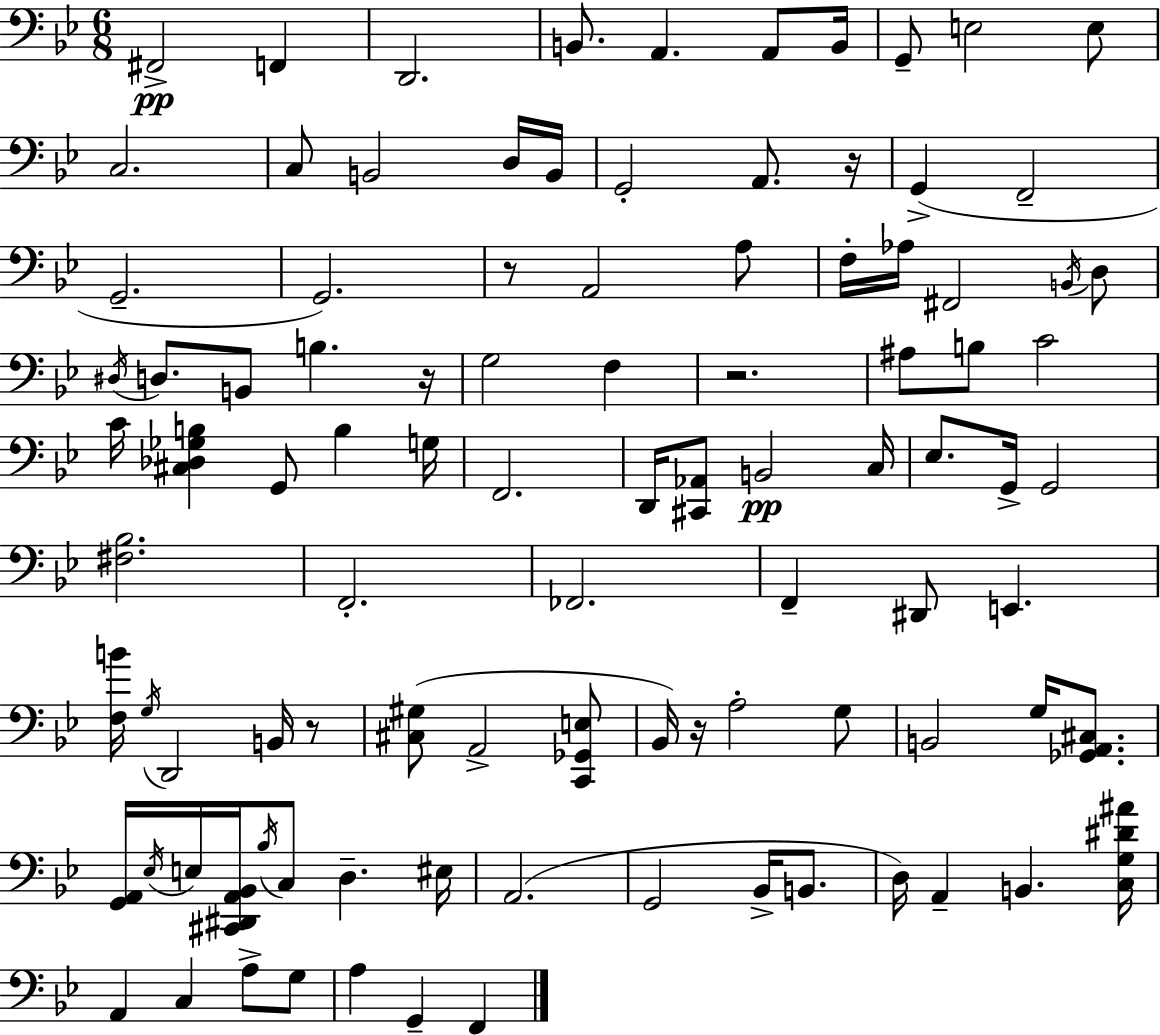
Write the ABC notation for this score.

X:1
T:
M:6/8
L:1/8
K:Gm clef=bass
!pp!!accent!^F,,4 =F,,2 | D,,6 | =B,,3/2 A,,3 A,, =B,,/2 | !tenuto!G,, =E,4 =E, |
C,6 | C, =B,,4 D,/2 =B,,/2 | .G,,4 A,,3/2 z/2 | (!accent!G,,2 !tenuto!F,,4 |
!tenuto!G,,6 | G,,6) | z A,,4 A, | .F,/2 _A,/2 ^F,,4 {/=B,,/2} D, |
{/^D,/2} =D,3/2 =B,, =B,3 z/2 | G,4 F,2 | z6 | ^A, =B, C4 |
C/2 [^C,_D,_G,=B,]2 =G,, =B,2 =G,/2 | F,,6 | D,,/2 [^C,,_A,,] !pp!=B,,4 =C,/2 | E,3/2 !accent!G,,/2 G,,4 |
[^F,B,]6 | .F,,6 | _F,,6 | !tenuto!F,,2 ^D,, =E,,3 |
[F,=B]/2 {/G,/2} D,,4 =B,,/2 z | ([^C,^G,] !accent!A,,4 [=C,,_G,,=E,] | B,,/2) z/2 .A,4 G, | =B,,4 G,/2 [_G,,A,,^C,]3/2 |
[G,,A,,]/2 {/E,/2} =E,/2 [^C,,^D,,A,,B,,]/2 {/B,/2} =C, !tenuto!=D,3 ^E,/2 | (A,,6 | G,,4 !accent!B,,/2 =B,,3/2 | D,/2) !tenuto!A,,2 =B,,3 [C,G,^D^A]/2 |
A,,2 C,2 !accent!A, G, | A,2 !tenuto!G,,2 F,,2 |]